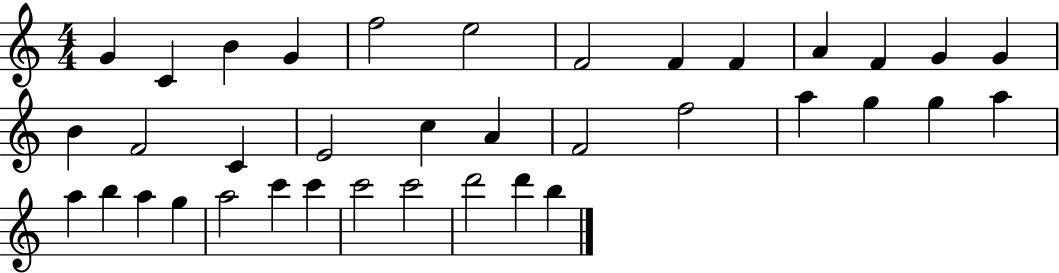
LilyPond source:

{
  \clef treble
  \numericTimeSignature
  \time 4/4
  \key c \major
  g'4 c'4 b'4 g'4 | f''2 e''2 | f'2 f'4 f'4 | a'4 f'4 g'4 g'4 | \break b'4 f'2 c'4 | e'2 c''4 a'4 | f'2 f''2 | a''4 g''4 g''4 a''4 | \break a''4 b''4 a''4 g''4 | a''2 c'''4 c'''4 | c'''2 c'''2 | d'''2 d'''4 b''4 | \break \bar "|."
}